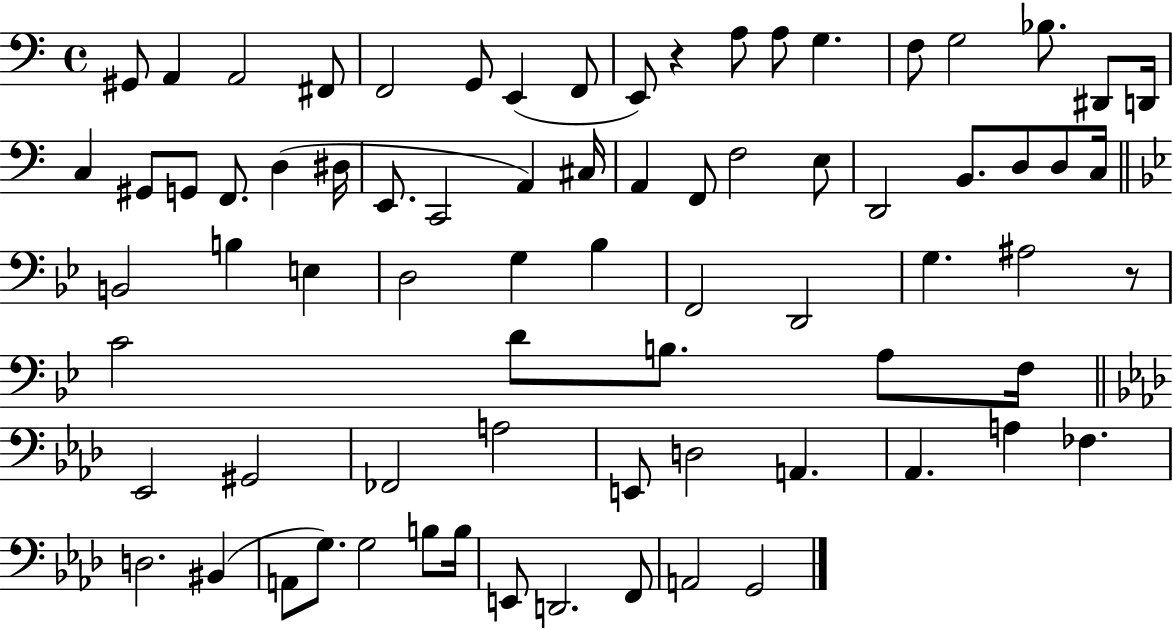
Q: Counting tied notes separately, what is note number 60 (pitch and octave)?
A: A3